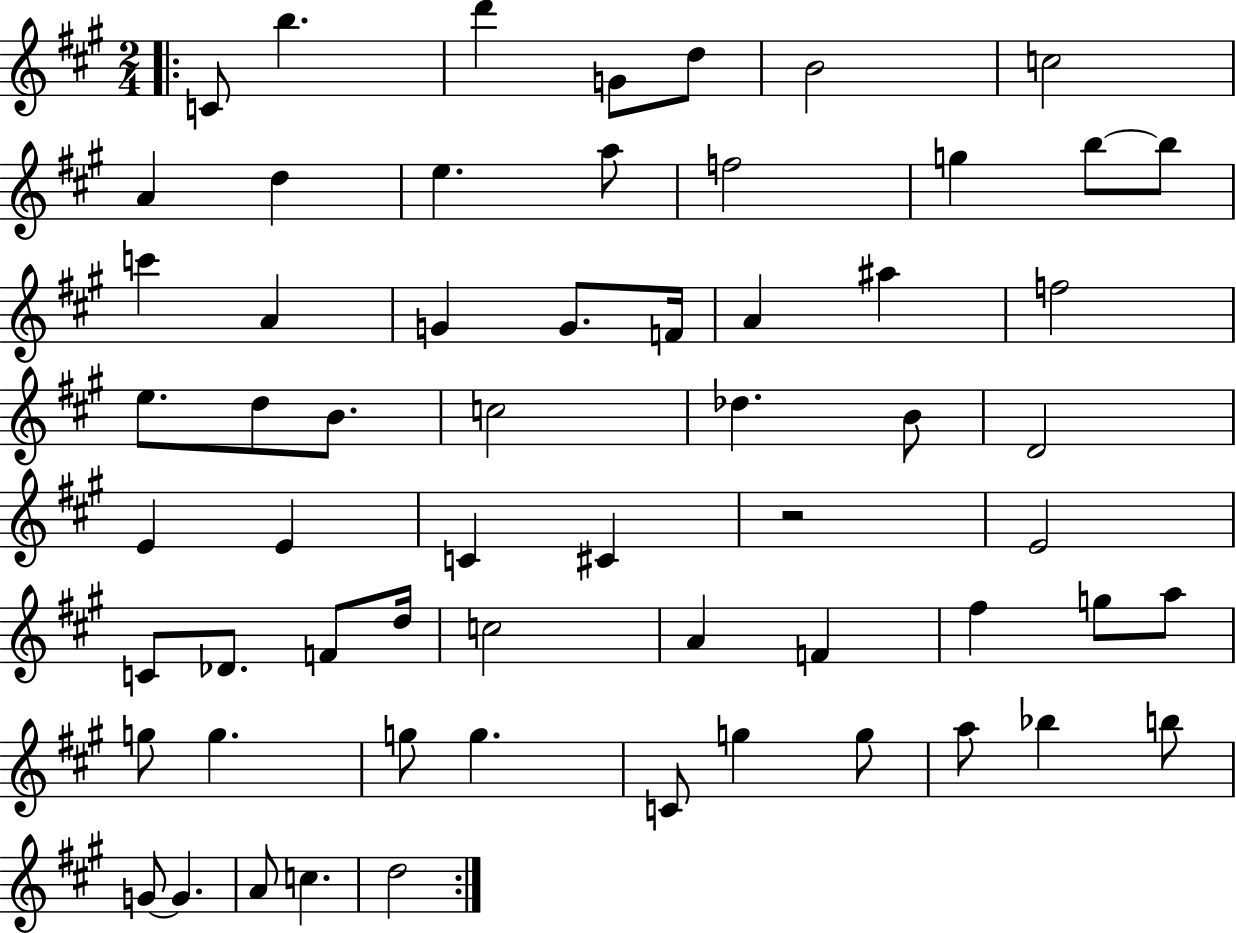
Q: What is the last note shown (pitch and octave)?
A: D5